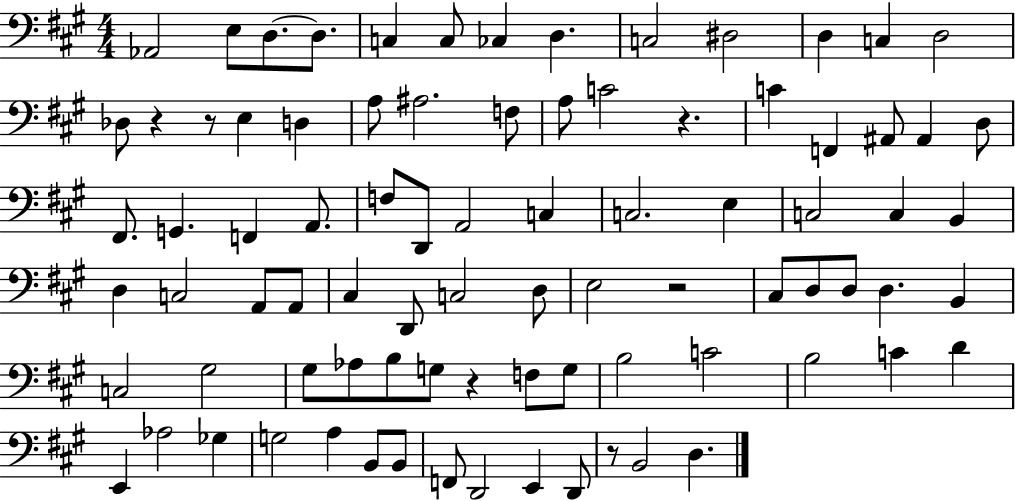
{
  \clef bass
  \numericTimeSignature
  \time 4/4
  \key a \major
  aes,2 e8 d8.~ d8. | c4 c8 ces4 d4. | c2 dis2 | d4 c4 d2 | \break des8 r4 r8 e4 d4 | a8 ais2. f8 | a8 c'2 r4. | c'4 f,4 ais,8 ais,4 d8 | \break fis,8. g,4. f,4 a,8. | f8 d,8 a,2 c4 | c2. e4 | c2 c4 b,4 | \break d4 c2 a,8 a,8 | cis4 d,8 c2 d8 | e2 r2 | cis8 d8 d8 d4. b,4 | \break c2 gis2 | gis8 aes8 b8 g8 r4 f8 g8 | b2 c'2 | b2 c'4 d'4 | \break e,4 aes2 ges4 | g2 a4 b,8 b,8 | f,8 d,2 e,4 d,8 | r8 b,2 d4. | \break \bar "|."
}